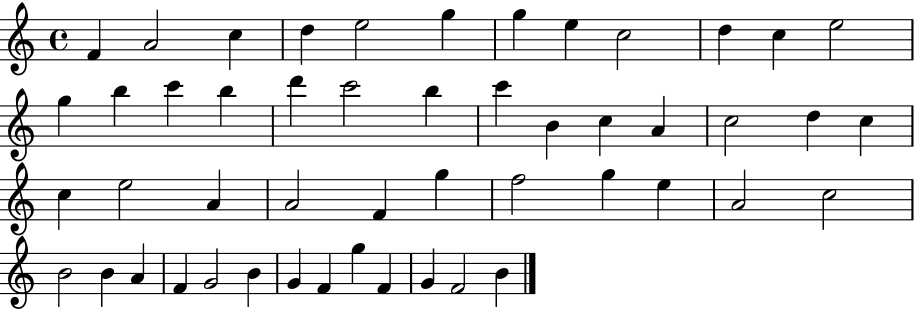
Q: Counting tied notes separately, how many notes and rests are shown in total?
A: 50